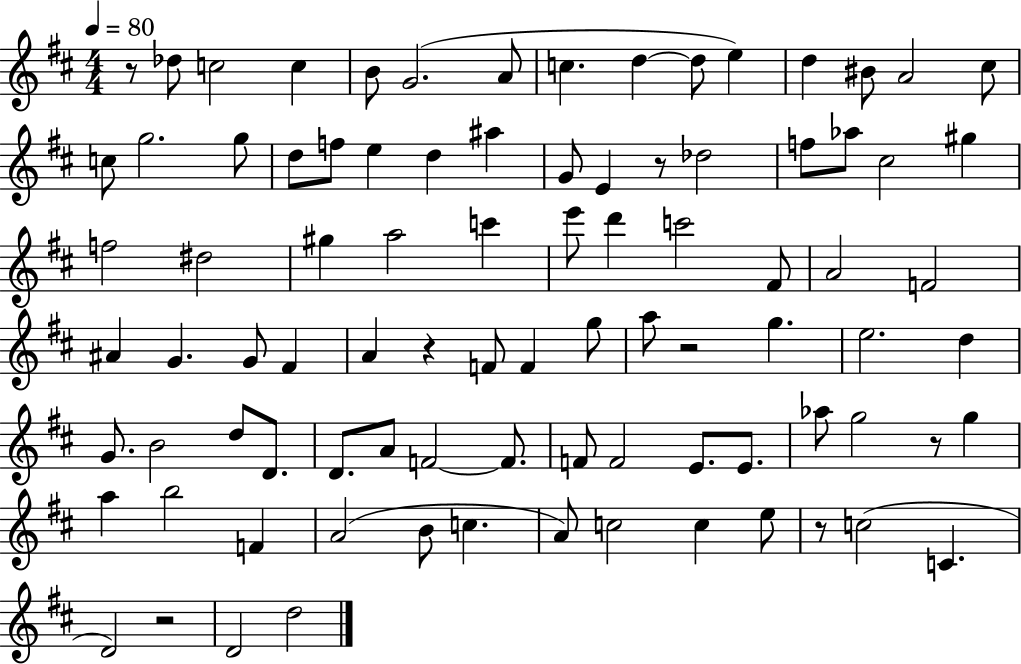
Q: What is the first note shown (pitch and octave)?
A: Db5